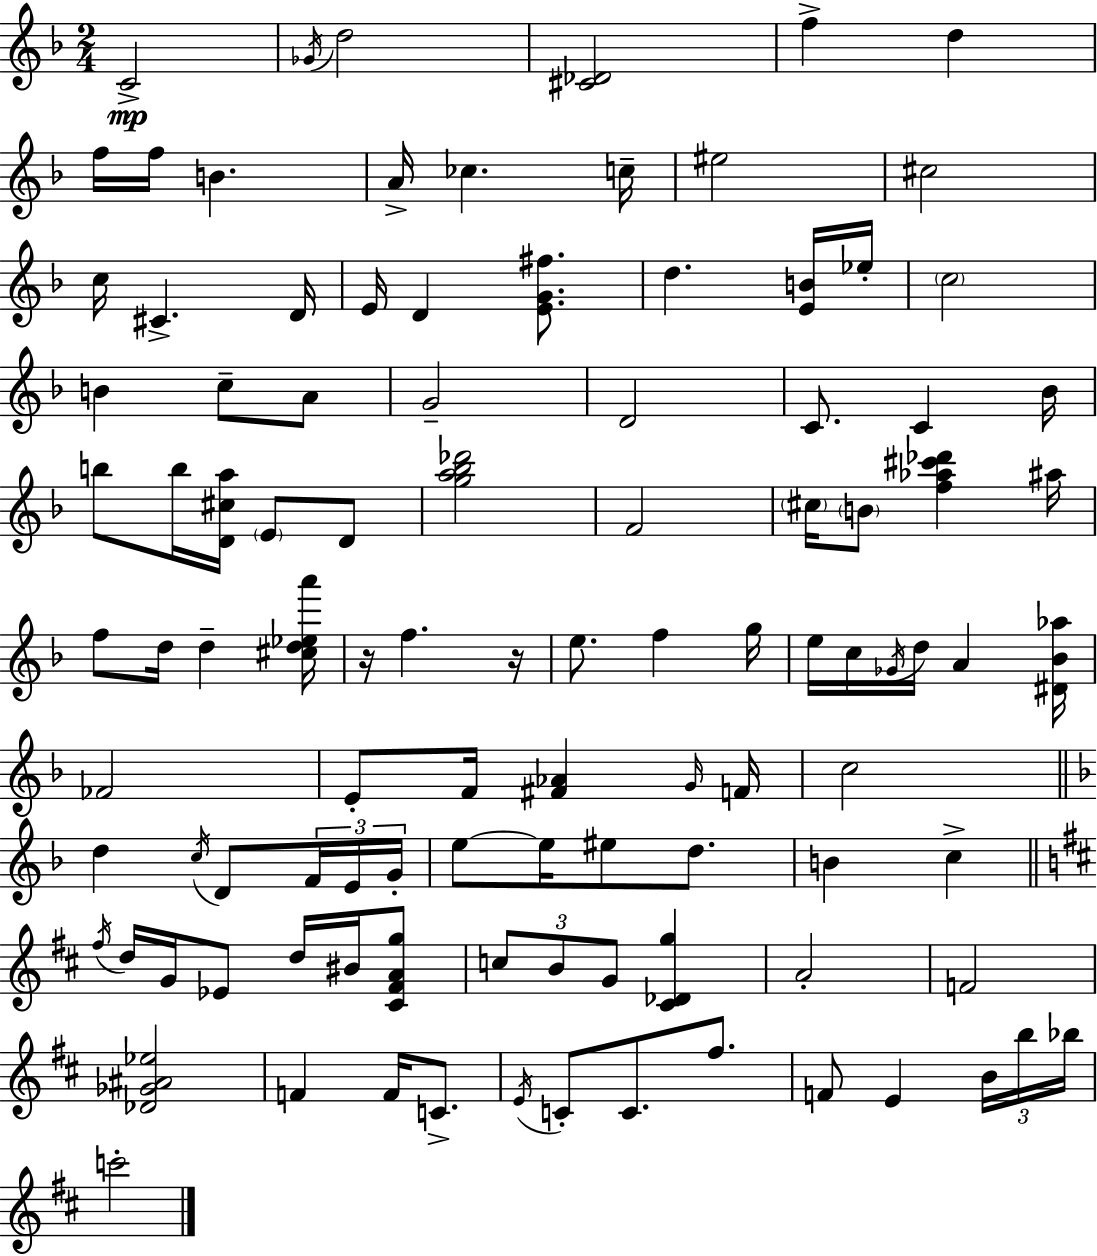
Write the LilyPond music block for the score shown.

{
  \clef treble
  \numericTimeSignature
  \time 2/4
  \key d \minor
  c'2->\mp | \acciaccatura { ges'16 } d''2 | <cis' des'>2 | f''4-> d''4 | \break f''16 f''16 b'4. | a'16-> ces''4. c''16-- | eis''2 | cis''2 | \break c''16 cis'4.-> d'16 | e'16 d'4 <e' g' fis''>8. | d''4. <e' b'>16 ees''16-. | \parenthesize c''2 | \break b'4 c''8-- a'8 | g'2-- | d'2 | c'8. c'4 bes'16 | \break b''8 b''16 <d' cis'' a''>16 \parenthesize e'8 d'8 | <g'' a'' bes'' des'''>2 | f'2 | \parenthesize cis''16 \parenthesize b'8 <f'' aes'' cis''' des'''>4 ais''16 | \break f''8 d''16 d''4-- <cis'' d'' ees'' a'''>16 | r16 f''4. r16 | e''8. f''4 g''16 | e''16 c''16 \acciaccatura { ges'16 } d''16 a'4 <dis' bes' aes''>16 | \break fes'2 | e'8-. f'16 <fis' aes'>4 \grace { g'16 } f'16 | c''2 | \bar "||" \break \key f \major d''4 \acciaccatura { c''16 } d'8 \tuplet 3/2 { f'16 e'16 g'16-. } | e''8~ e''16 eis''8 d''8. | b'4 c''4-> | \bar "||" \break \key d \major \acciaccatura { fis''16 } d''16 g'16 ees'8 d''16 bis'16 <cis' fis' a' g''>8 | \tuplet 3/2 { c''8 b'8 g'8 } <cis' des' g''>4 | a'2-. | f'2 | \break <des' ges' ais' ees''>2 | f'4 f'16 c'8.-> | \acciaccatura { e'16 } c'8-. c'8. fis''8. | f'8 e'4 \tuplet 3/2 { b'16 b''16 bes''16 } | \break c'''2-. | \bar "|."
}